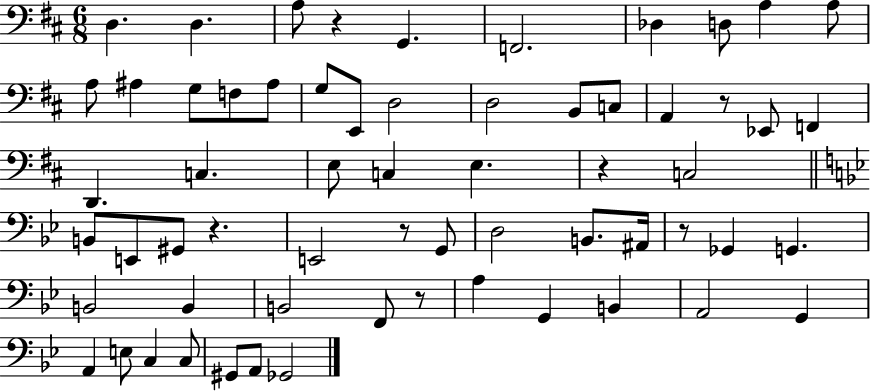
{
  \clef bass
  \numericTimeSignature
  \time 6/8
  \key d \major
  d4. d4. | a8 r4 g,4. | f,2. | des4 d8 a4 a8 | \break a8 ais4 g8 f8 ais8 | g8 e,8 d2 | d2 b,8 c8 | a,4 r8 ees,8 f,4 | \break d,4. c4. | e8 c4 e4. | r4 c2 | \bar "||" \break \key bes \major b,8 e,8 gis,8 r4. | e,2 r8 g,8 | d2 b,8. ais,16 | r8 ges,4 g,4. | \break b,2 b,4 | b,2 f,8 r8 | a4 g,4 b,4 | a,2 g,4 | \break a,4 e8 c4 c8 | gis,8 a,8 ges,2 | \bar "|."
}